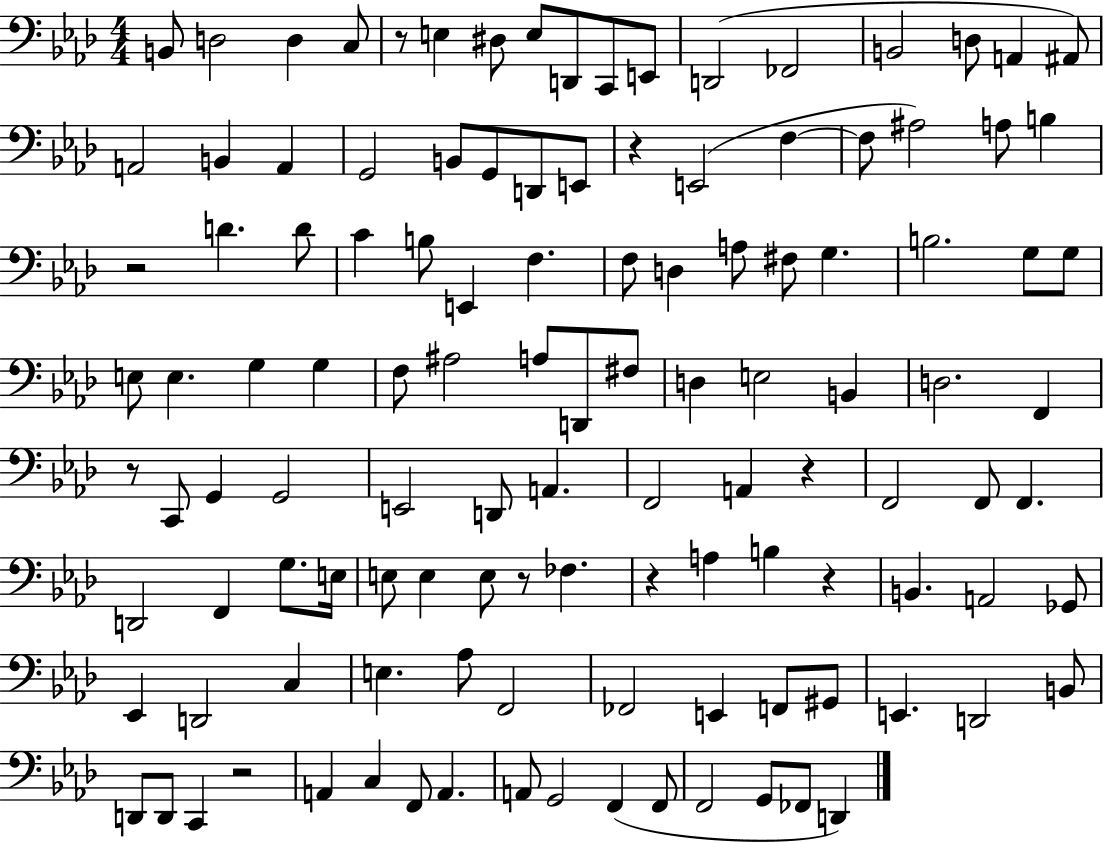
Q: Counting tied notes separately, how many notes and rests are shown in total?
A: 119